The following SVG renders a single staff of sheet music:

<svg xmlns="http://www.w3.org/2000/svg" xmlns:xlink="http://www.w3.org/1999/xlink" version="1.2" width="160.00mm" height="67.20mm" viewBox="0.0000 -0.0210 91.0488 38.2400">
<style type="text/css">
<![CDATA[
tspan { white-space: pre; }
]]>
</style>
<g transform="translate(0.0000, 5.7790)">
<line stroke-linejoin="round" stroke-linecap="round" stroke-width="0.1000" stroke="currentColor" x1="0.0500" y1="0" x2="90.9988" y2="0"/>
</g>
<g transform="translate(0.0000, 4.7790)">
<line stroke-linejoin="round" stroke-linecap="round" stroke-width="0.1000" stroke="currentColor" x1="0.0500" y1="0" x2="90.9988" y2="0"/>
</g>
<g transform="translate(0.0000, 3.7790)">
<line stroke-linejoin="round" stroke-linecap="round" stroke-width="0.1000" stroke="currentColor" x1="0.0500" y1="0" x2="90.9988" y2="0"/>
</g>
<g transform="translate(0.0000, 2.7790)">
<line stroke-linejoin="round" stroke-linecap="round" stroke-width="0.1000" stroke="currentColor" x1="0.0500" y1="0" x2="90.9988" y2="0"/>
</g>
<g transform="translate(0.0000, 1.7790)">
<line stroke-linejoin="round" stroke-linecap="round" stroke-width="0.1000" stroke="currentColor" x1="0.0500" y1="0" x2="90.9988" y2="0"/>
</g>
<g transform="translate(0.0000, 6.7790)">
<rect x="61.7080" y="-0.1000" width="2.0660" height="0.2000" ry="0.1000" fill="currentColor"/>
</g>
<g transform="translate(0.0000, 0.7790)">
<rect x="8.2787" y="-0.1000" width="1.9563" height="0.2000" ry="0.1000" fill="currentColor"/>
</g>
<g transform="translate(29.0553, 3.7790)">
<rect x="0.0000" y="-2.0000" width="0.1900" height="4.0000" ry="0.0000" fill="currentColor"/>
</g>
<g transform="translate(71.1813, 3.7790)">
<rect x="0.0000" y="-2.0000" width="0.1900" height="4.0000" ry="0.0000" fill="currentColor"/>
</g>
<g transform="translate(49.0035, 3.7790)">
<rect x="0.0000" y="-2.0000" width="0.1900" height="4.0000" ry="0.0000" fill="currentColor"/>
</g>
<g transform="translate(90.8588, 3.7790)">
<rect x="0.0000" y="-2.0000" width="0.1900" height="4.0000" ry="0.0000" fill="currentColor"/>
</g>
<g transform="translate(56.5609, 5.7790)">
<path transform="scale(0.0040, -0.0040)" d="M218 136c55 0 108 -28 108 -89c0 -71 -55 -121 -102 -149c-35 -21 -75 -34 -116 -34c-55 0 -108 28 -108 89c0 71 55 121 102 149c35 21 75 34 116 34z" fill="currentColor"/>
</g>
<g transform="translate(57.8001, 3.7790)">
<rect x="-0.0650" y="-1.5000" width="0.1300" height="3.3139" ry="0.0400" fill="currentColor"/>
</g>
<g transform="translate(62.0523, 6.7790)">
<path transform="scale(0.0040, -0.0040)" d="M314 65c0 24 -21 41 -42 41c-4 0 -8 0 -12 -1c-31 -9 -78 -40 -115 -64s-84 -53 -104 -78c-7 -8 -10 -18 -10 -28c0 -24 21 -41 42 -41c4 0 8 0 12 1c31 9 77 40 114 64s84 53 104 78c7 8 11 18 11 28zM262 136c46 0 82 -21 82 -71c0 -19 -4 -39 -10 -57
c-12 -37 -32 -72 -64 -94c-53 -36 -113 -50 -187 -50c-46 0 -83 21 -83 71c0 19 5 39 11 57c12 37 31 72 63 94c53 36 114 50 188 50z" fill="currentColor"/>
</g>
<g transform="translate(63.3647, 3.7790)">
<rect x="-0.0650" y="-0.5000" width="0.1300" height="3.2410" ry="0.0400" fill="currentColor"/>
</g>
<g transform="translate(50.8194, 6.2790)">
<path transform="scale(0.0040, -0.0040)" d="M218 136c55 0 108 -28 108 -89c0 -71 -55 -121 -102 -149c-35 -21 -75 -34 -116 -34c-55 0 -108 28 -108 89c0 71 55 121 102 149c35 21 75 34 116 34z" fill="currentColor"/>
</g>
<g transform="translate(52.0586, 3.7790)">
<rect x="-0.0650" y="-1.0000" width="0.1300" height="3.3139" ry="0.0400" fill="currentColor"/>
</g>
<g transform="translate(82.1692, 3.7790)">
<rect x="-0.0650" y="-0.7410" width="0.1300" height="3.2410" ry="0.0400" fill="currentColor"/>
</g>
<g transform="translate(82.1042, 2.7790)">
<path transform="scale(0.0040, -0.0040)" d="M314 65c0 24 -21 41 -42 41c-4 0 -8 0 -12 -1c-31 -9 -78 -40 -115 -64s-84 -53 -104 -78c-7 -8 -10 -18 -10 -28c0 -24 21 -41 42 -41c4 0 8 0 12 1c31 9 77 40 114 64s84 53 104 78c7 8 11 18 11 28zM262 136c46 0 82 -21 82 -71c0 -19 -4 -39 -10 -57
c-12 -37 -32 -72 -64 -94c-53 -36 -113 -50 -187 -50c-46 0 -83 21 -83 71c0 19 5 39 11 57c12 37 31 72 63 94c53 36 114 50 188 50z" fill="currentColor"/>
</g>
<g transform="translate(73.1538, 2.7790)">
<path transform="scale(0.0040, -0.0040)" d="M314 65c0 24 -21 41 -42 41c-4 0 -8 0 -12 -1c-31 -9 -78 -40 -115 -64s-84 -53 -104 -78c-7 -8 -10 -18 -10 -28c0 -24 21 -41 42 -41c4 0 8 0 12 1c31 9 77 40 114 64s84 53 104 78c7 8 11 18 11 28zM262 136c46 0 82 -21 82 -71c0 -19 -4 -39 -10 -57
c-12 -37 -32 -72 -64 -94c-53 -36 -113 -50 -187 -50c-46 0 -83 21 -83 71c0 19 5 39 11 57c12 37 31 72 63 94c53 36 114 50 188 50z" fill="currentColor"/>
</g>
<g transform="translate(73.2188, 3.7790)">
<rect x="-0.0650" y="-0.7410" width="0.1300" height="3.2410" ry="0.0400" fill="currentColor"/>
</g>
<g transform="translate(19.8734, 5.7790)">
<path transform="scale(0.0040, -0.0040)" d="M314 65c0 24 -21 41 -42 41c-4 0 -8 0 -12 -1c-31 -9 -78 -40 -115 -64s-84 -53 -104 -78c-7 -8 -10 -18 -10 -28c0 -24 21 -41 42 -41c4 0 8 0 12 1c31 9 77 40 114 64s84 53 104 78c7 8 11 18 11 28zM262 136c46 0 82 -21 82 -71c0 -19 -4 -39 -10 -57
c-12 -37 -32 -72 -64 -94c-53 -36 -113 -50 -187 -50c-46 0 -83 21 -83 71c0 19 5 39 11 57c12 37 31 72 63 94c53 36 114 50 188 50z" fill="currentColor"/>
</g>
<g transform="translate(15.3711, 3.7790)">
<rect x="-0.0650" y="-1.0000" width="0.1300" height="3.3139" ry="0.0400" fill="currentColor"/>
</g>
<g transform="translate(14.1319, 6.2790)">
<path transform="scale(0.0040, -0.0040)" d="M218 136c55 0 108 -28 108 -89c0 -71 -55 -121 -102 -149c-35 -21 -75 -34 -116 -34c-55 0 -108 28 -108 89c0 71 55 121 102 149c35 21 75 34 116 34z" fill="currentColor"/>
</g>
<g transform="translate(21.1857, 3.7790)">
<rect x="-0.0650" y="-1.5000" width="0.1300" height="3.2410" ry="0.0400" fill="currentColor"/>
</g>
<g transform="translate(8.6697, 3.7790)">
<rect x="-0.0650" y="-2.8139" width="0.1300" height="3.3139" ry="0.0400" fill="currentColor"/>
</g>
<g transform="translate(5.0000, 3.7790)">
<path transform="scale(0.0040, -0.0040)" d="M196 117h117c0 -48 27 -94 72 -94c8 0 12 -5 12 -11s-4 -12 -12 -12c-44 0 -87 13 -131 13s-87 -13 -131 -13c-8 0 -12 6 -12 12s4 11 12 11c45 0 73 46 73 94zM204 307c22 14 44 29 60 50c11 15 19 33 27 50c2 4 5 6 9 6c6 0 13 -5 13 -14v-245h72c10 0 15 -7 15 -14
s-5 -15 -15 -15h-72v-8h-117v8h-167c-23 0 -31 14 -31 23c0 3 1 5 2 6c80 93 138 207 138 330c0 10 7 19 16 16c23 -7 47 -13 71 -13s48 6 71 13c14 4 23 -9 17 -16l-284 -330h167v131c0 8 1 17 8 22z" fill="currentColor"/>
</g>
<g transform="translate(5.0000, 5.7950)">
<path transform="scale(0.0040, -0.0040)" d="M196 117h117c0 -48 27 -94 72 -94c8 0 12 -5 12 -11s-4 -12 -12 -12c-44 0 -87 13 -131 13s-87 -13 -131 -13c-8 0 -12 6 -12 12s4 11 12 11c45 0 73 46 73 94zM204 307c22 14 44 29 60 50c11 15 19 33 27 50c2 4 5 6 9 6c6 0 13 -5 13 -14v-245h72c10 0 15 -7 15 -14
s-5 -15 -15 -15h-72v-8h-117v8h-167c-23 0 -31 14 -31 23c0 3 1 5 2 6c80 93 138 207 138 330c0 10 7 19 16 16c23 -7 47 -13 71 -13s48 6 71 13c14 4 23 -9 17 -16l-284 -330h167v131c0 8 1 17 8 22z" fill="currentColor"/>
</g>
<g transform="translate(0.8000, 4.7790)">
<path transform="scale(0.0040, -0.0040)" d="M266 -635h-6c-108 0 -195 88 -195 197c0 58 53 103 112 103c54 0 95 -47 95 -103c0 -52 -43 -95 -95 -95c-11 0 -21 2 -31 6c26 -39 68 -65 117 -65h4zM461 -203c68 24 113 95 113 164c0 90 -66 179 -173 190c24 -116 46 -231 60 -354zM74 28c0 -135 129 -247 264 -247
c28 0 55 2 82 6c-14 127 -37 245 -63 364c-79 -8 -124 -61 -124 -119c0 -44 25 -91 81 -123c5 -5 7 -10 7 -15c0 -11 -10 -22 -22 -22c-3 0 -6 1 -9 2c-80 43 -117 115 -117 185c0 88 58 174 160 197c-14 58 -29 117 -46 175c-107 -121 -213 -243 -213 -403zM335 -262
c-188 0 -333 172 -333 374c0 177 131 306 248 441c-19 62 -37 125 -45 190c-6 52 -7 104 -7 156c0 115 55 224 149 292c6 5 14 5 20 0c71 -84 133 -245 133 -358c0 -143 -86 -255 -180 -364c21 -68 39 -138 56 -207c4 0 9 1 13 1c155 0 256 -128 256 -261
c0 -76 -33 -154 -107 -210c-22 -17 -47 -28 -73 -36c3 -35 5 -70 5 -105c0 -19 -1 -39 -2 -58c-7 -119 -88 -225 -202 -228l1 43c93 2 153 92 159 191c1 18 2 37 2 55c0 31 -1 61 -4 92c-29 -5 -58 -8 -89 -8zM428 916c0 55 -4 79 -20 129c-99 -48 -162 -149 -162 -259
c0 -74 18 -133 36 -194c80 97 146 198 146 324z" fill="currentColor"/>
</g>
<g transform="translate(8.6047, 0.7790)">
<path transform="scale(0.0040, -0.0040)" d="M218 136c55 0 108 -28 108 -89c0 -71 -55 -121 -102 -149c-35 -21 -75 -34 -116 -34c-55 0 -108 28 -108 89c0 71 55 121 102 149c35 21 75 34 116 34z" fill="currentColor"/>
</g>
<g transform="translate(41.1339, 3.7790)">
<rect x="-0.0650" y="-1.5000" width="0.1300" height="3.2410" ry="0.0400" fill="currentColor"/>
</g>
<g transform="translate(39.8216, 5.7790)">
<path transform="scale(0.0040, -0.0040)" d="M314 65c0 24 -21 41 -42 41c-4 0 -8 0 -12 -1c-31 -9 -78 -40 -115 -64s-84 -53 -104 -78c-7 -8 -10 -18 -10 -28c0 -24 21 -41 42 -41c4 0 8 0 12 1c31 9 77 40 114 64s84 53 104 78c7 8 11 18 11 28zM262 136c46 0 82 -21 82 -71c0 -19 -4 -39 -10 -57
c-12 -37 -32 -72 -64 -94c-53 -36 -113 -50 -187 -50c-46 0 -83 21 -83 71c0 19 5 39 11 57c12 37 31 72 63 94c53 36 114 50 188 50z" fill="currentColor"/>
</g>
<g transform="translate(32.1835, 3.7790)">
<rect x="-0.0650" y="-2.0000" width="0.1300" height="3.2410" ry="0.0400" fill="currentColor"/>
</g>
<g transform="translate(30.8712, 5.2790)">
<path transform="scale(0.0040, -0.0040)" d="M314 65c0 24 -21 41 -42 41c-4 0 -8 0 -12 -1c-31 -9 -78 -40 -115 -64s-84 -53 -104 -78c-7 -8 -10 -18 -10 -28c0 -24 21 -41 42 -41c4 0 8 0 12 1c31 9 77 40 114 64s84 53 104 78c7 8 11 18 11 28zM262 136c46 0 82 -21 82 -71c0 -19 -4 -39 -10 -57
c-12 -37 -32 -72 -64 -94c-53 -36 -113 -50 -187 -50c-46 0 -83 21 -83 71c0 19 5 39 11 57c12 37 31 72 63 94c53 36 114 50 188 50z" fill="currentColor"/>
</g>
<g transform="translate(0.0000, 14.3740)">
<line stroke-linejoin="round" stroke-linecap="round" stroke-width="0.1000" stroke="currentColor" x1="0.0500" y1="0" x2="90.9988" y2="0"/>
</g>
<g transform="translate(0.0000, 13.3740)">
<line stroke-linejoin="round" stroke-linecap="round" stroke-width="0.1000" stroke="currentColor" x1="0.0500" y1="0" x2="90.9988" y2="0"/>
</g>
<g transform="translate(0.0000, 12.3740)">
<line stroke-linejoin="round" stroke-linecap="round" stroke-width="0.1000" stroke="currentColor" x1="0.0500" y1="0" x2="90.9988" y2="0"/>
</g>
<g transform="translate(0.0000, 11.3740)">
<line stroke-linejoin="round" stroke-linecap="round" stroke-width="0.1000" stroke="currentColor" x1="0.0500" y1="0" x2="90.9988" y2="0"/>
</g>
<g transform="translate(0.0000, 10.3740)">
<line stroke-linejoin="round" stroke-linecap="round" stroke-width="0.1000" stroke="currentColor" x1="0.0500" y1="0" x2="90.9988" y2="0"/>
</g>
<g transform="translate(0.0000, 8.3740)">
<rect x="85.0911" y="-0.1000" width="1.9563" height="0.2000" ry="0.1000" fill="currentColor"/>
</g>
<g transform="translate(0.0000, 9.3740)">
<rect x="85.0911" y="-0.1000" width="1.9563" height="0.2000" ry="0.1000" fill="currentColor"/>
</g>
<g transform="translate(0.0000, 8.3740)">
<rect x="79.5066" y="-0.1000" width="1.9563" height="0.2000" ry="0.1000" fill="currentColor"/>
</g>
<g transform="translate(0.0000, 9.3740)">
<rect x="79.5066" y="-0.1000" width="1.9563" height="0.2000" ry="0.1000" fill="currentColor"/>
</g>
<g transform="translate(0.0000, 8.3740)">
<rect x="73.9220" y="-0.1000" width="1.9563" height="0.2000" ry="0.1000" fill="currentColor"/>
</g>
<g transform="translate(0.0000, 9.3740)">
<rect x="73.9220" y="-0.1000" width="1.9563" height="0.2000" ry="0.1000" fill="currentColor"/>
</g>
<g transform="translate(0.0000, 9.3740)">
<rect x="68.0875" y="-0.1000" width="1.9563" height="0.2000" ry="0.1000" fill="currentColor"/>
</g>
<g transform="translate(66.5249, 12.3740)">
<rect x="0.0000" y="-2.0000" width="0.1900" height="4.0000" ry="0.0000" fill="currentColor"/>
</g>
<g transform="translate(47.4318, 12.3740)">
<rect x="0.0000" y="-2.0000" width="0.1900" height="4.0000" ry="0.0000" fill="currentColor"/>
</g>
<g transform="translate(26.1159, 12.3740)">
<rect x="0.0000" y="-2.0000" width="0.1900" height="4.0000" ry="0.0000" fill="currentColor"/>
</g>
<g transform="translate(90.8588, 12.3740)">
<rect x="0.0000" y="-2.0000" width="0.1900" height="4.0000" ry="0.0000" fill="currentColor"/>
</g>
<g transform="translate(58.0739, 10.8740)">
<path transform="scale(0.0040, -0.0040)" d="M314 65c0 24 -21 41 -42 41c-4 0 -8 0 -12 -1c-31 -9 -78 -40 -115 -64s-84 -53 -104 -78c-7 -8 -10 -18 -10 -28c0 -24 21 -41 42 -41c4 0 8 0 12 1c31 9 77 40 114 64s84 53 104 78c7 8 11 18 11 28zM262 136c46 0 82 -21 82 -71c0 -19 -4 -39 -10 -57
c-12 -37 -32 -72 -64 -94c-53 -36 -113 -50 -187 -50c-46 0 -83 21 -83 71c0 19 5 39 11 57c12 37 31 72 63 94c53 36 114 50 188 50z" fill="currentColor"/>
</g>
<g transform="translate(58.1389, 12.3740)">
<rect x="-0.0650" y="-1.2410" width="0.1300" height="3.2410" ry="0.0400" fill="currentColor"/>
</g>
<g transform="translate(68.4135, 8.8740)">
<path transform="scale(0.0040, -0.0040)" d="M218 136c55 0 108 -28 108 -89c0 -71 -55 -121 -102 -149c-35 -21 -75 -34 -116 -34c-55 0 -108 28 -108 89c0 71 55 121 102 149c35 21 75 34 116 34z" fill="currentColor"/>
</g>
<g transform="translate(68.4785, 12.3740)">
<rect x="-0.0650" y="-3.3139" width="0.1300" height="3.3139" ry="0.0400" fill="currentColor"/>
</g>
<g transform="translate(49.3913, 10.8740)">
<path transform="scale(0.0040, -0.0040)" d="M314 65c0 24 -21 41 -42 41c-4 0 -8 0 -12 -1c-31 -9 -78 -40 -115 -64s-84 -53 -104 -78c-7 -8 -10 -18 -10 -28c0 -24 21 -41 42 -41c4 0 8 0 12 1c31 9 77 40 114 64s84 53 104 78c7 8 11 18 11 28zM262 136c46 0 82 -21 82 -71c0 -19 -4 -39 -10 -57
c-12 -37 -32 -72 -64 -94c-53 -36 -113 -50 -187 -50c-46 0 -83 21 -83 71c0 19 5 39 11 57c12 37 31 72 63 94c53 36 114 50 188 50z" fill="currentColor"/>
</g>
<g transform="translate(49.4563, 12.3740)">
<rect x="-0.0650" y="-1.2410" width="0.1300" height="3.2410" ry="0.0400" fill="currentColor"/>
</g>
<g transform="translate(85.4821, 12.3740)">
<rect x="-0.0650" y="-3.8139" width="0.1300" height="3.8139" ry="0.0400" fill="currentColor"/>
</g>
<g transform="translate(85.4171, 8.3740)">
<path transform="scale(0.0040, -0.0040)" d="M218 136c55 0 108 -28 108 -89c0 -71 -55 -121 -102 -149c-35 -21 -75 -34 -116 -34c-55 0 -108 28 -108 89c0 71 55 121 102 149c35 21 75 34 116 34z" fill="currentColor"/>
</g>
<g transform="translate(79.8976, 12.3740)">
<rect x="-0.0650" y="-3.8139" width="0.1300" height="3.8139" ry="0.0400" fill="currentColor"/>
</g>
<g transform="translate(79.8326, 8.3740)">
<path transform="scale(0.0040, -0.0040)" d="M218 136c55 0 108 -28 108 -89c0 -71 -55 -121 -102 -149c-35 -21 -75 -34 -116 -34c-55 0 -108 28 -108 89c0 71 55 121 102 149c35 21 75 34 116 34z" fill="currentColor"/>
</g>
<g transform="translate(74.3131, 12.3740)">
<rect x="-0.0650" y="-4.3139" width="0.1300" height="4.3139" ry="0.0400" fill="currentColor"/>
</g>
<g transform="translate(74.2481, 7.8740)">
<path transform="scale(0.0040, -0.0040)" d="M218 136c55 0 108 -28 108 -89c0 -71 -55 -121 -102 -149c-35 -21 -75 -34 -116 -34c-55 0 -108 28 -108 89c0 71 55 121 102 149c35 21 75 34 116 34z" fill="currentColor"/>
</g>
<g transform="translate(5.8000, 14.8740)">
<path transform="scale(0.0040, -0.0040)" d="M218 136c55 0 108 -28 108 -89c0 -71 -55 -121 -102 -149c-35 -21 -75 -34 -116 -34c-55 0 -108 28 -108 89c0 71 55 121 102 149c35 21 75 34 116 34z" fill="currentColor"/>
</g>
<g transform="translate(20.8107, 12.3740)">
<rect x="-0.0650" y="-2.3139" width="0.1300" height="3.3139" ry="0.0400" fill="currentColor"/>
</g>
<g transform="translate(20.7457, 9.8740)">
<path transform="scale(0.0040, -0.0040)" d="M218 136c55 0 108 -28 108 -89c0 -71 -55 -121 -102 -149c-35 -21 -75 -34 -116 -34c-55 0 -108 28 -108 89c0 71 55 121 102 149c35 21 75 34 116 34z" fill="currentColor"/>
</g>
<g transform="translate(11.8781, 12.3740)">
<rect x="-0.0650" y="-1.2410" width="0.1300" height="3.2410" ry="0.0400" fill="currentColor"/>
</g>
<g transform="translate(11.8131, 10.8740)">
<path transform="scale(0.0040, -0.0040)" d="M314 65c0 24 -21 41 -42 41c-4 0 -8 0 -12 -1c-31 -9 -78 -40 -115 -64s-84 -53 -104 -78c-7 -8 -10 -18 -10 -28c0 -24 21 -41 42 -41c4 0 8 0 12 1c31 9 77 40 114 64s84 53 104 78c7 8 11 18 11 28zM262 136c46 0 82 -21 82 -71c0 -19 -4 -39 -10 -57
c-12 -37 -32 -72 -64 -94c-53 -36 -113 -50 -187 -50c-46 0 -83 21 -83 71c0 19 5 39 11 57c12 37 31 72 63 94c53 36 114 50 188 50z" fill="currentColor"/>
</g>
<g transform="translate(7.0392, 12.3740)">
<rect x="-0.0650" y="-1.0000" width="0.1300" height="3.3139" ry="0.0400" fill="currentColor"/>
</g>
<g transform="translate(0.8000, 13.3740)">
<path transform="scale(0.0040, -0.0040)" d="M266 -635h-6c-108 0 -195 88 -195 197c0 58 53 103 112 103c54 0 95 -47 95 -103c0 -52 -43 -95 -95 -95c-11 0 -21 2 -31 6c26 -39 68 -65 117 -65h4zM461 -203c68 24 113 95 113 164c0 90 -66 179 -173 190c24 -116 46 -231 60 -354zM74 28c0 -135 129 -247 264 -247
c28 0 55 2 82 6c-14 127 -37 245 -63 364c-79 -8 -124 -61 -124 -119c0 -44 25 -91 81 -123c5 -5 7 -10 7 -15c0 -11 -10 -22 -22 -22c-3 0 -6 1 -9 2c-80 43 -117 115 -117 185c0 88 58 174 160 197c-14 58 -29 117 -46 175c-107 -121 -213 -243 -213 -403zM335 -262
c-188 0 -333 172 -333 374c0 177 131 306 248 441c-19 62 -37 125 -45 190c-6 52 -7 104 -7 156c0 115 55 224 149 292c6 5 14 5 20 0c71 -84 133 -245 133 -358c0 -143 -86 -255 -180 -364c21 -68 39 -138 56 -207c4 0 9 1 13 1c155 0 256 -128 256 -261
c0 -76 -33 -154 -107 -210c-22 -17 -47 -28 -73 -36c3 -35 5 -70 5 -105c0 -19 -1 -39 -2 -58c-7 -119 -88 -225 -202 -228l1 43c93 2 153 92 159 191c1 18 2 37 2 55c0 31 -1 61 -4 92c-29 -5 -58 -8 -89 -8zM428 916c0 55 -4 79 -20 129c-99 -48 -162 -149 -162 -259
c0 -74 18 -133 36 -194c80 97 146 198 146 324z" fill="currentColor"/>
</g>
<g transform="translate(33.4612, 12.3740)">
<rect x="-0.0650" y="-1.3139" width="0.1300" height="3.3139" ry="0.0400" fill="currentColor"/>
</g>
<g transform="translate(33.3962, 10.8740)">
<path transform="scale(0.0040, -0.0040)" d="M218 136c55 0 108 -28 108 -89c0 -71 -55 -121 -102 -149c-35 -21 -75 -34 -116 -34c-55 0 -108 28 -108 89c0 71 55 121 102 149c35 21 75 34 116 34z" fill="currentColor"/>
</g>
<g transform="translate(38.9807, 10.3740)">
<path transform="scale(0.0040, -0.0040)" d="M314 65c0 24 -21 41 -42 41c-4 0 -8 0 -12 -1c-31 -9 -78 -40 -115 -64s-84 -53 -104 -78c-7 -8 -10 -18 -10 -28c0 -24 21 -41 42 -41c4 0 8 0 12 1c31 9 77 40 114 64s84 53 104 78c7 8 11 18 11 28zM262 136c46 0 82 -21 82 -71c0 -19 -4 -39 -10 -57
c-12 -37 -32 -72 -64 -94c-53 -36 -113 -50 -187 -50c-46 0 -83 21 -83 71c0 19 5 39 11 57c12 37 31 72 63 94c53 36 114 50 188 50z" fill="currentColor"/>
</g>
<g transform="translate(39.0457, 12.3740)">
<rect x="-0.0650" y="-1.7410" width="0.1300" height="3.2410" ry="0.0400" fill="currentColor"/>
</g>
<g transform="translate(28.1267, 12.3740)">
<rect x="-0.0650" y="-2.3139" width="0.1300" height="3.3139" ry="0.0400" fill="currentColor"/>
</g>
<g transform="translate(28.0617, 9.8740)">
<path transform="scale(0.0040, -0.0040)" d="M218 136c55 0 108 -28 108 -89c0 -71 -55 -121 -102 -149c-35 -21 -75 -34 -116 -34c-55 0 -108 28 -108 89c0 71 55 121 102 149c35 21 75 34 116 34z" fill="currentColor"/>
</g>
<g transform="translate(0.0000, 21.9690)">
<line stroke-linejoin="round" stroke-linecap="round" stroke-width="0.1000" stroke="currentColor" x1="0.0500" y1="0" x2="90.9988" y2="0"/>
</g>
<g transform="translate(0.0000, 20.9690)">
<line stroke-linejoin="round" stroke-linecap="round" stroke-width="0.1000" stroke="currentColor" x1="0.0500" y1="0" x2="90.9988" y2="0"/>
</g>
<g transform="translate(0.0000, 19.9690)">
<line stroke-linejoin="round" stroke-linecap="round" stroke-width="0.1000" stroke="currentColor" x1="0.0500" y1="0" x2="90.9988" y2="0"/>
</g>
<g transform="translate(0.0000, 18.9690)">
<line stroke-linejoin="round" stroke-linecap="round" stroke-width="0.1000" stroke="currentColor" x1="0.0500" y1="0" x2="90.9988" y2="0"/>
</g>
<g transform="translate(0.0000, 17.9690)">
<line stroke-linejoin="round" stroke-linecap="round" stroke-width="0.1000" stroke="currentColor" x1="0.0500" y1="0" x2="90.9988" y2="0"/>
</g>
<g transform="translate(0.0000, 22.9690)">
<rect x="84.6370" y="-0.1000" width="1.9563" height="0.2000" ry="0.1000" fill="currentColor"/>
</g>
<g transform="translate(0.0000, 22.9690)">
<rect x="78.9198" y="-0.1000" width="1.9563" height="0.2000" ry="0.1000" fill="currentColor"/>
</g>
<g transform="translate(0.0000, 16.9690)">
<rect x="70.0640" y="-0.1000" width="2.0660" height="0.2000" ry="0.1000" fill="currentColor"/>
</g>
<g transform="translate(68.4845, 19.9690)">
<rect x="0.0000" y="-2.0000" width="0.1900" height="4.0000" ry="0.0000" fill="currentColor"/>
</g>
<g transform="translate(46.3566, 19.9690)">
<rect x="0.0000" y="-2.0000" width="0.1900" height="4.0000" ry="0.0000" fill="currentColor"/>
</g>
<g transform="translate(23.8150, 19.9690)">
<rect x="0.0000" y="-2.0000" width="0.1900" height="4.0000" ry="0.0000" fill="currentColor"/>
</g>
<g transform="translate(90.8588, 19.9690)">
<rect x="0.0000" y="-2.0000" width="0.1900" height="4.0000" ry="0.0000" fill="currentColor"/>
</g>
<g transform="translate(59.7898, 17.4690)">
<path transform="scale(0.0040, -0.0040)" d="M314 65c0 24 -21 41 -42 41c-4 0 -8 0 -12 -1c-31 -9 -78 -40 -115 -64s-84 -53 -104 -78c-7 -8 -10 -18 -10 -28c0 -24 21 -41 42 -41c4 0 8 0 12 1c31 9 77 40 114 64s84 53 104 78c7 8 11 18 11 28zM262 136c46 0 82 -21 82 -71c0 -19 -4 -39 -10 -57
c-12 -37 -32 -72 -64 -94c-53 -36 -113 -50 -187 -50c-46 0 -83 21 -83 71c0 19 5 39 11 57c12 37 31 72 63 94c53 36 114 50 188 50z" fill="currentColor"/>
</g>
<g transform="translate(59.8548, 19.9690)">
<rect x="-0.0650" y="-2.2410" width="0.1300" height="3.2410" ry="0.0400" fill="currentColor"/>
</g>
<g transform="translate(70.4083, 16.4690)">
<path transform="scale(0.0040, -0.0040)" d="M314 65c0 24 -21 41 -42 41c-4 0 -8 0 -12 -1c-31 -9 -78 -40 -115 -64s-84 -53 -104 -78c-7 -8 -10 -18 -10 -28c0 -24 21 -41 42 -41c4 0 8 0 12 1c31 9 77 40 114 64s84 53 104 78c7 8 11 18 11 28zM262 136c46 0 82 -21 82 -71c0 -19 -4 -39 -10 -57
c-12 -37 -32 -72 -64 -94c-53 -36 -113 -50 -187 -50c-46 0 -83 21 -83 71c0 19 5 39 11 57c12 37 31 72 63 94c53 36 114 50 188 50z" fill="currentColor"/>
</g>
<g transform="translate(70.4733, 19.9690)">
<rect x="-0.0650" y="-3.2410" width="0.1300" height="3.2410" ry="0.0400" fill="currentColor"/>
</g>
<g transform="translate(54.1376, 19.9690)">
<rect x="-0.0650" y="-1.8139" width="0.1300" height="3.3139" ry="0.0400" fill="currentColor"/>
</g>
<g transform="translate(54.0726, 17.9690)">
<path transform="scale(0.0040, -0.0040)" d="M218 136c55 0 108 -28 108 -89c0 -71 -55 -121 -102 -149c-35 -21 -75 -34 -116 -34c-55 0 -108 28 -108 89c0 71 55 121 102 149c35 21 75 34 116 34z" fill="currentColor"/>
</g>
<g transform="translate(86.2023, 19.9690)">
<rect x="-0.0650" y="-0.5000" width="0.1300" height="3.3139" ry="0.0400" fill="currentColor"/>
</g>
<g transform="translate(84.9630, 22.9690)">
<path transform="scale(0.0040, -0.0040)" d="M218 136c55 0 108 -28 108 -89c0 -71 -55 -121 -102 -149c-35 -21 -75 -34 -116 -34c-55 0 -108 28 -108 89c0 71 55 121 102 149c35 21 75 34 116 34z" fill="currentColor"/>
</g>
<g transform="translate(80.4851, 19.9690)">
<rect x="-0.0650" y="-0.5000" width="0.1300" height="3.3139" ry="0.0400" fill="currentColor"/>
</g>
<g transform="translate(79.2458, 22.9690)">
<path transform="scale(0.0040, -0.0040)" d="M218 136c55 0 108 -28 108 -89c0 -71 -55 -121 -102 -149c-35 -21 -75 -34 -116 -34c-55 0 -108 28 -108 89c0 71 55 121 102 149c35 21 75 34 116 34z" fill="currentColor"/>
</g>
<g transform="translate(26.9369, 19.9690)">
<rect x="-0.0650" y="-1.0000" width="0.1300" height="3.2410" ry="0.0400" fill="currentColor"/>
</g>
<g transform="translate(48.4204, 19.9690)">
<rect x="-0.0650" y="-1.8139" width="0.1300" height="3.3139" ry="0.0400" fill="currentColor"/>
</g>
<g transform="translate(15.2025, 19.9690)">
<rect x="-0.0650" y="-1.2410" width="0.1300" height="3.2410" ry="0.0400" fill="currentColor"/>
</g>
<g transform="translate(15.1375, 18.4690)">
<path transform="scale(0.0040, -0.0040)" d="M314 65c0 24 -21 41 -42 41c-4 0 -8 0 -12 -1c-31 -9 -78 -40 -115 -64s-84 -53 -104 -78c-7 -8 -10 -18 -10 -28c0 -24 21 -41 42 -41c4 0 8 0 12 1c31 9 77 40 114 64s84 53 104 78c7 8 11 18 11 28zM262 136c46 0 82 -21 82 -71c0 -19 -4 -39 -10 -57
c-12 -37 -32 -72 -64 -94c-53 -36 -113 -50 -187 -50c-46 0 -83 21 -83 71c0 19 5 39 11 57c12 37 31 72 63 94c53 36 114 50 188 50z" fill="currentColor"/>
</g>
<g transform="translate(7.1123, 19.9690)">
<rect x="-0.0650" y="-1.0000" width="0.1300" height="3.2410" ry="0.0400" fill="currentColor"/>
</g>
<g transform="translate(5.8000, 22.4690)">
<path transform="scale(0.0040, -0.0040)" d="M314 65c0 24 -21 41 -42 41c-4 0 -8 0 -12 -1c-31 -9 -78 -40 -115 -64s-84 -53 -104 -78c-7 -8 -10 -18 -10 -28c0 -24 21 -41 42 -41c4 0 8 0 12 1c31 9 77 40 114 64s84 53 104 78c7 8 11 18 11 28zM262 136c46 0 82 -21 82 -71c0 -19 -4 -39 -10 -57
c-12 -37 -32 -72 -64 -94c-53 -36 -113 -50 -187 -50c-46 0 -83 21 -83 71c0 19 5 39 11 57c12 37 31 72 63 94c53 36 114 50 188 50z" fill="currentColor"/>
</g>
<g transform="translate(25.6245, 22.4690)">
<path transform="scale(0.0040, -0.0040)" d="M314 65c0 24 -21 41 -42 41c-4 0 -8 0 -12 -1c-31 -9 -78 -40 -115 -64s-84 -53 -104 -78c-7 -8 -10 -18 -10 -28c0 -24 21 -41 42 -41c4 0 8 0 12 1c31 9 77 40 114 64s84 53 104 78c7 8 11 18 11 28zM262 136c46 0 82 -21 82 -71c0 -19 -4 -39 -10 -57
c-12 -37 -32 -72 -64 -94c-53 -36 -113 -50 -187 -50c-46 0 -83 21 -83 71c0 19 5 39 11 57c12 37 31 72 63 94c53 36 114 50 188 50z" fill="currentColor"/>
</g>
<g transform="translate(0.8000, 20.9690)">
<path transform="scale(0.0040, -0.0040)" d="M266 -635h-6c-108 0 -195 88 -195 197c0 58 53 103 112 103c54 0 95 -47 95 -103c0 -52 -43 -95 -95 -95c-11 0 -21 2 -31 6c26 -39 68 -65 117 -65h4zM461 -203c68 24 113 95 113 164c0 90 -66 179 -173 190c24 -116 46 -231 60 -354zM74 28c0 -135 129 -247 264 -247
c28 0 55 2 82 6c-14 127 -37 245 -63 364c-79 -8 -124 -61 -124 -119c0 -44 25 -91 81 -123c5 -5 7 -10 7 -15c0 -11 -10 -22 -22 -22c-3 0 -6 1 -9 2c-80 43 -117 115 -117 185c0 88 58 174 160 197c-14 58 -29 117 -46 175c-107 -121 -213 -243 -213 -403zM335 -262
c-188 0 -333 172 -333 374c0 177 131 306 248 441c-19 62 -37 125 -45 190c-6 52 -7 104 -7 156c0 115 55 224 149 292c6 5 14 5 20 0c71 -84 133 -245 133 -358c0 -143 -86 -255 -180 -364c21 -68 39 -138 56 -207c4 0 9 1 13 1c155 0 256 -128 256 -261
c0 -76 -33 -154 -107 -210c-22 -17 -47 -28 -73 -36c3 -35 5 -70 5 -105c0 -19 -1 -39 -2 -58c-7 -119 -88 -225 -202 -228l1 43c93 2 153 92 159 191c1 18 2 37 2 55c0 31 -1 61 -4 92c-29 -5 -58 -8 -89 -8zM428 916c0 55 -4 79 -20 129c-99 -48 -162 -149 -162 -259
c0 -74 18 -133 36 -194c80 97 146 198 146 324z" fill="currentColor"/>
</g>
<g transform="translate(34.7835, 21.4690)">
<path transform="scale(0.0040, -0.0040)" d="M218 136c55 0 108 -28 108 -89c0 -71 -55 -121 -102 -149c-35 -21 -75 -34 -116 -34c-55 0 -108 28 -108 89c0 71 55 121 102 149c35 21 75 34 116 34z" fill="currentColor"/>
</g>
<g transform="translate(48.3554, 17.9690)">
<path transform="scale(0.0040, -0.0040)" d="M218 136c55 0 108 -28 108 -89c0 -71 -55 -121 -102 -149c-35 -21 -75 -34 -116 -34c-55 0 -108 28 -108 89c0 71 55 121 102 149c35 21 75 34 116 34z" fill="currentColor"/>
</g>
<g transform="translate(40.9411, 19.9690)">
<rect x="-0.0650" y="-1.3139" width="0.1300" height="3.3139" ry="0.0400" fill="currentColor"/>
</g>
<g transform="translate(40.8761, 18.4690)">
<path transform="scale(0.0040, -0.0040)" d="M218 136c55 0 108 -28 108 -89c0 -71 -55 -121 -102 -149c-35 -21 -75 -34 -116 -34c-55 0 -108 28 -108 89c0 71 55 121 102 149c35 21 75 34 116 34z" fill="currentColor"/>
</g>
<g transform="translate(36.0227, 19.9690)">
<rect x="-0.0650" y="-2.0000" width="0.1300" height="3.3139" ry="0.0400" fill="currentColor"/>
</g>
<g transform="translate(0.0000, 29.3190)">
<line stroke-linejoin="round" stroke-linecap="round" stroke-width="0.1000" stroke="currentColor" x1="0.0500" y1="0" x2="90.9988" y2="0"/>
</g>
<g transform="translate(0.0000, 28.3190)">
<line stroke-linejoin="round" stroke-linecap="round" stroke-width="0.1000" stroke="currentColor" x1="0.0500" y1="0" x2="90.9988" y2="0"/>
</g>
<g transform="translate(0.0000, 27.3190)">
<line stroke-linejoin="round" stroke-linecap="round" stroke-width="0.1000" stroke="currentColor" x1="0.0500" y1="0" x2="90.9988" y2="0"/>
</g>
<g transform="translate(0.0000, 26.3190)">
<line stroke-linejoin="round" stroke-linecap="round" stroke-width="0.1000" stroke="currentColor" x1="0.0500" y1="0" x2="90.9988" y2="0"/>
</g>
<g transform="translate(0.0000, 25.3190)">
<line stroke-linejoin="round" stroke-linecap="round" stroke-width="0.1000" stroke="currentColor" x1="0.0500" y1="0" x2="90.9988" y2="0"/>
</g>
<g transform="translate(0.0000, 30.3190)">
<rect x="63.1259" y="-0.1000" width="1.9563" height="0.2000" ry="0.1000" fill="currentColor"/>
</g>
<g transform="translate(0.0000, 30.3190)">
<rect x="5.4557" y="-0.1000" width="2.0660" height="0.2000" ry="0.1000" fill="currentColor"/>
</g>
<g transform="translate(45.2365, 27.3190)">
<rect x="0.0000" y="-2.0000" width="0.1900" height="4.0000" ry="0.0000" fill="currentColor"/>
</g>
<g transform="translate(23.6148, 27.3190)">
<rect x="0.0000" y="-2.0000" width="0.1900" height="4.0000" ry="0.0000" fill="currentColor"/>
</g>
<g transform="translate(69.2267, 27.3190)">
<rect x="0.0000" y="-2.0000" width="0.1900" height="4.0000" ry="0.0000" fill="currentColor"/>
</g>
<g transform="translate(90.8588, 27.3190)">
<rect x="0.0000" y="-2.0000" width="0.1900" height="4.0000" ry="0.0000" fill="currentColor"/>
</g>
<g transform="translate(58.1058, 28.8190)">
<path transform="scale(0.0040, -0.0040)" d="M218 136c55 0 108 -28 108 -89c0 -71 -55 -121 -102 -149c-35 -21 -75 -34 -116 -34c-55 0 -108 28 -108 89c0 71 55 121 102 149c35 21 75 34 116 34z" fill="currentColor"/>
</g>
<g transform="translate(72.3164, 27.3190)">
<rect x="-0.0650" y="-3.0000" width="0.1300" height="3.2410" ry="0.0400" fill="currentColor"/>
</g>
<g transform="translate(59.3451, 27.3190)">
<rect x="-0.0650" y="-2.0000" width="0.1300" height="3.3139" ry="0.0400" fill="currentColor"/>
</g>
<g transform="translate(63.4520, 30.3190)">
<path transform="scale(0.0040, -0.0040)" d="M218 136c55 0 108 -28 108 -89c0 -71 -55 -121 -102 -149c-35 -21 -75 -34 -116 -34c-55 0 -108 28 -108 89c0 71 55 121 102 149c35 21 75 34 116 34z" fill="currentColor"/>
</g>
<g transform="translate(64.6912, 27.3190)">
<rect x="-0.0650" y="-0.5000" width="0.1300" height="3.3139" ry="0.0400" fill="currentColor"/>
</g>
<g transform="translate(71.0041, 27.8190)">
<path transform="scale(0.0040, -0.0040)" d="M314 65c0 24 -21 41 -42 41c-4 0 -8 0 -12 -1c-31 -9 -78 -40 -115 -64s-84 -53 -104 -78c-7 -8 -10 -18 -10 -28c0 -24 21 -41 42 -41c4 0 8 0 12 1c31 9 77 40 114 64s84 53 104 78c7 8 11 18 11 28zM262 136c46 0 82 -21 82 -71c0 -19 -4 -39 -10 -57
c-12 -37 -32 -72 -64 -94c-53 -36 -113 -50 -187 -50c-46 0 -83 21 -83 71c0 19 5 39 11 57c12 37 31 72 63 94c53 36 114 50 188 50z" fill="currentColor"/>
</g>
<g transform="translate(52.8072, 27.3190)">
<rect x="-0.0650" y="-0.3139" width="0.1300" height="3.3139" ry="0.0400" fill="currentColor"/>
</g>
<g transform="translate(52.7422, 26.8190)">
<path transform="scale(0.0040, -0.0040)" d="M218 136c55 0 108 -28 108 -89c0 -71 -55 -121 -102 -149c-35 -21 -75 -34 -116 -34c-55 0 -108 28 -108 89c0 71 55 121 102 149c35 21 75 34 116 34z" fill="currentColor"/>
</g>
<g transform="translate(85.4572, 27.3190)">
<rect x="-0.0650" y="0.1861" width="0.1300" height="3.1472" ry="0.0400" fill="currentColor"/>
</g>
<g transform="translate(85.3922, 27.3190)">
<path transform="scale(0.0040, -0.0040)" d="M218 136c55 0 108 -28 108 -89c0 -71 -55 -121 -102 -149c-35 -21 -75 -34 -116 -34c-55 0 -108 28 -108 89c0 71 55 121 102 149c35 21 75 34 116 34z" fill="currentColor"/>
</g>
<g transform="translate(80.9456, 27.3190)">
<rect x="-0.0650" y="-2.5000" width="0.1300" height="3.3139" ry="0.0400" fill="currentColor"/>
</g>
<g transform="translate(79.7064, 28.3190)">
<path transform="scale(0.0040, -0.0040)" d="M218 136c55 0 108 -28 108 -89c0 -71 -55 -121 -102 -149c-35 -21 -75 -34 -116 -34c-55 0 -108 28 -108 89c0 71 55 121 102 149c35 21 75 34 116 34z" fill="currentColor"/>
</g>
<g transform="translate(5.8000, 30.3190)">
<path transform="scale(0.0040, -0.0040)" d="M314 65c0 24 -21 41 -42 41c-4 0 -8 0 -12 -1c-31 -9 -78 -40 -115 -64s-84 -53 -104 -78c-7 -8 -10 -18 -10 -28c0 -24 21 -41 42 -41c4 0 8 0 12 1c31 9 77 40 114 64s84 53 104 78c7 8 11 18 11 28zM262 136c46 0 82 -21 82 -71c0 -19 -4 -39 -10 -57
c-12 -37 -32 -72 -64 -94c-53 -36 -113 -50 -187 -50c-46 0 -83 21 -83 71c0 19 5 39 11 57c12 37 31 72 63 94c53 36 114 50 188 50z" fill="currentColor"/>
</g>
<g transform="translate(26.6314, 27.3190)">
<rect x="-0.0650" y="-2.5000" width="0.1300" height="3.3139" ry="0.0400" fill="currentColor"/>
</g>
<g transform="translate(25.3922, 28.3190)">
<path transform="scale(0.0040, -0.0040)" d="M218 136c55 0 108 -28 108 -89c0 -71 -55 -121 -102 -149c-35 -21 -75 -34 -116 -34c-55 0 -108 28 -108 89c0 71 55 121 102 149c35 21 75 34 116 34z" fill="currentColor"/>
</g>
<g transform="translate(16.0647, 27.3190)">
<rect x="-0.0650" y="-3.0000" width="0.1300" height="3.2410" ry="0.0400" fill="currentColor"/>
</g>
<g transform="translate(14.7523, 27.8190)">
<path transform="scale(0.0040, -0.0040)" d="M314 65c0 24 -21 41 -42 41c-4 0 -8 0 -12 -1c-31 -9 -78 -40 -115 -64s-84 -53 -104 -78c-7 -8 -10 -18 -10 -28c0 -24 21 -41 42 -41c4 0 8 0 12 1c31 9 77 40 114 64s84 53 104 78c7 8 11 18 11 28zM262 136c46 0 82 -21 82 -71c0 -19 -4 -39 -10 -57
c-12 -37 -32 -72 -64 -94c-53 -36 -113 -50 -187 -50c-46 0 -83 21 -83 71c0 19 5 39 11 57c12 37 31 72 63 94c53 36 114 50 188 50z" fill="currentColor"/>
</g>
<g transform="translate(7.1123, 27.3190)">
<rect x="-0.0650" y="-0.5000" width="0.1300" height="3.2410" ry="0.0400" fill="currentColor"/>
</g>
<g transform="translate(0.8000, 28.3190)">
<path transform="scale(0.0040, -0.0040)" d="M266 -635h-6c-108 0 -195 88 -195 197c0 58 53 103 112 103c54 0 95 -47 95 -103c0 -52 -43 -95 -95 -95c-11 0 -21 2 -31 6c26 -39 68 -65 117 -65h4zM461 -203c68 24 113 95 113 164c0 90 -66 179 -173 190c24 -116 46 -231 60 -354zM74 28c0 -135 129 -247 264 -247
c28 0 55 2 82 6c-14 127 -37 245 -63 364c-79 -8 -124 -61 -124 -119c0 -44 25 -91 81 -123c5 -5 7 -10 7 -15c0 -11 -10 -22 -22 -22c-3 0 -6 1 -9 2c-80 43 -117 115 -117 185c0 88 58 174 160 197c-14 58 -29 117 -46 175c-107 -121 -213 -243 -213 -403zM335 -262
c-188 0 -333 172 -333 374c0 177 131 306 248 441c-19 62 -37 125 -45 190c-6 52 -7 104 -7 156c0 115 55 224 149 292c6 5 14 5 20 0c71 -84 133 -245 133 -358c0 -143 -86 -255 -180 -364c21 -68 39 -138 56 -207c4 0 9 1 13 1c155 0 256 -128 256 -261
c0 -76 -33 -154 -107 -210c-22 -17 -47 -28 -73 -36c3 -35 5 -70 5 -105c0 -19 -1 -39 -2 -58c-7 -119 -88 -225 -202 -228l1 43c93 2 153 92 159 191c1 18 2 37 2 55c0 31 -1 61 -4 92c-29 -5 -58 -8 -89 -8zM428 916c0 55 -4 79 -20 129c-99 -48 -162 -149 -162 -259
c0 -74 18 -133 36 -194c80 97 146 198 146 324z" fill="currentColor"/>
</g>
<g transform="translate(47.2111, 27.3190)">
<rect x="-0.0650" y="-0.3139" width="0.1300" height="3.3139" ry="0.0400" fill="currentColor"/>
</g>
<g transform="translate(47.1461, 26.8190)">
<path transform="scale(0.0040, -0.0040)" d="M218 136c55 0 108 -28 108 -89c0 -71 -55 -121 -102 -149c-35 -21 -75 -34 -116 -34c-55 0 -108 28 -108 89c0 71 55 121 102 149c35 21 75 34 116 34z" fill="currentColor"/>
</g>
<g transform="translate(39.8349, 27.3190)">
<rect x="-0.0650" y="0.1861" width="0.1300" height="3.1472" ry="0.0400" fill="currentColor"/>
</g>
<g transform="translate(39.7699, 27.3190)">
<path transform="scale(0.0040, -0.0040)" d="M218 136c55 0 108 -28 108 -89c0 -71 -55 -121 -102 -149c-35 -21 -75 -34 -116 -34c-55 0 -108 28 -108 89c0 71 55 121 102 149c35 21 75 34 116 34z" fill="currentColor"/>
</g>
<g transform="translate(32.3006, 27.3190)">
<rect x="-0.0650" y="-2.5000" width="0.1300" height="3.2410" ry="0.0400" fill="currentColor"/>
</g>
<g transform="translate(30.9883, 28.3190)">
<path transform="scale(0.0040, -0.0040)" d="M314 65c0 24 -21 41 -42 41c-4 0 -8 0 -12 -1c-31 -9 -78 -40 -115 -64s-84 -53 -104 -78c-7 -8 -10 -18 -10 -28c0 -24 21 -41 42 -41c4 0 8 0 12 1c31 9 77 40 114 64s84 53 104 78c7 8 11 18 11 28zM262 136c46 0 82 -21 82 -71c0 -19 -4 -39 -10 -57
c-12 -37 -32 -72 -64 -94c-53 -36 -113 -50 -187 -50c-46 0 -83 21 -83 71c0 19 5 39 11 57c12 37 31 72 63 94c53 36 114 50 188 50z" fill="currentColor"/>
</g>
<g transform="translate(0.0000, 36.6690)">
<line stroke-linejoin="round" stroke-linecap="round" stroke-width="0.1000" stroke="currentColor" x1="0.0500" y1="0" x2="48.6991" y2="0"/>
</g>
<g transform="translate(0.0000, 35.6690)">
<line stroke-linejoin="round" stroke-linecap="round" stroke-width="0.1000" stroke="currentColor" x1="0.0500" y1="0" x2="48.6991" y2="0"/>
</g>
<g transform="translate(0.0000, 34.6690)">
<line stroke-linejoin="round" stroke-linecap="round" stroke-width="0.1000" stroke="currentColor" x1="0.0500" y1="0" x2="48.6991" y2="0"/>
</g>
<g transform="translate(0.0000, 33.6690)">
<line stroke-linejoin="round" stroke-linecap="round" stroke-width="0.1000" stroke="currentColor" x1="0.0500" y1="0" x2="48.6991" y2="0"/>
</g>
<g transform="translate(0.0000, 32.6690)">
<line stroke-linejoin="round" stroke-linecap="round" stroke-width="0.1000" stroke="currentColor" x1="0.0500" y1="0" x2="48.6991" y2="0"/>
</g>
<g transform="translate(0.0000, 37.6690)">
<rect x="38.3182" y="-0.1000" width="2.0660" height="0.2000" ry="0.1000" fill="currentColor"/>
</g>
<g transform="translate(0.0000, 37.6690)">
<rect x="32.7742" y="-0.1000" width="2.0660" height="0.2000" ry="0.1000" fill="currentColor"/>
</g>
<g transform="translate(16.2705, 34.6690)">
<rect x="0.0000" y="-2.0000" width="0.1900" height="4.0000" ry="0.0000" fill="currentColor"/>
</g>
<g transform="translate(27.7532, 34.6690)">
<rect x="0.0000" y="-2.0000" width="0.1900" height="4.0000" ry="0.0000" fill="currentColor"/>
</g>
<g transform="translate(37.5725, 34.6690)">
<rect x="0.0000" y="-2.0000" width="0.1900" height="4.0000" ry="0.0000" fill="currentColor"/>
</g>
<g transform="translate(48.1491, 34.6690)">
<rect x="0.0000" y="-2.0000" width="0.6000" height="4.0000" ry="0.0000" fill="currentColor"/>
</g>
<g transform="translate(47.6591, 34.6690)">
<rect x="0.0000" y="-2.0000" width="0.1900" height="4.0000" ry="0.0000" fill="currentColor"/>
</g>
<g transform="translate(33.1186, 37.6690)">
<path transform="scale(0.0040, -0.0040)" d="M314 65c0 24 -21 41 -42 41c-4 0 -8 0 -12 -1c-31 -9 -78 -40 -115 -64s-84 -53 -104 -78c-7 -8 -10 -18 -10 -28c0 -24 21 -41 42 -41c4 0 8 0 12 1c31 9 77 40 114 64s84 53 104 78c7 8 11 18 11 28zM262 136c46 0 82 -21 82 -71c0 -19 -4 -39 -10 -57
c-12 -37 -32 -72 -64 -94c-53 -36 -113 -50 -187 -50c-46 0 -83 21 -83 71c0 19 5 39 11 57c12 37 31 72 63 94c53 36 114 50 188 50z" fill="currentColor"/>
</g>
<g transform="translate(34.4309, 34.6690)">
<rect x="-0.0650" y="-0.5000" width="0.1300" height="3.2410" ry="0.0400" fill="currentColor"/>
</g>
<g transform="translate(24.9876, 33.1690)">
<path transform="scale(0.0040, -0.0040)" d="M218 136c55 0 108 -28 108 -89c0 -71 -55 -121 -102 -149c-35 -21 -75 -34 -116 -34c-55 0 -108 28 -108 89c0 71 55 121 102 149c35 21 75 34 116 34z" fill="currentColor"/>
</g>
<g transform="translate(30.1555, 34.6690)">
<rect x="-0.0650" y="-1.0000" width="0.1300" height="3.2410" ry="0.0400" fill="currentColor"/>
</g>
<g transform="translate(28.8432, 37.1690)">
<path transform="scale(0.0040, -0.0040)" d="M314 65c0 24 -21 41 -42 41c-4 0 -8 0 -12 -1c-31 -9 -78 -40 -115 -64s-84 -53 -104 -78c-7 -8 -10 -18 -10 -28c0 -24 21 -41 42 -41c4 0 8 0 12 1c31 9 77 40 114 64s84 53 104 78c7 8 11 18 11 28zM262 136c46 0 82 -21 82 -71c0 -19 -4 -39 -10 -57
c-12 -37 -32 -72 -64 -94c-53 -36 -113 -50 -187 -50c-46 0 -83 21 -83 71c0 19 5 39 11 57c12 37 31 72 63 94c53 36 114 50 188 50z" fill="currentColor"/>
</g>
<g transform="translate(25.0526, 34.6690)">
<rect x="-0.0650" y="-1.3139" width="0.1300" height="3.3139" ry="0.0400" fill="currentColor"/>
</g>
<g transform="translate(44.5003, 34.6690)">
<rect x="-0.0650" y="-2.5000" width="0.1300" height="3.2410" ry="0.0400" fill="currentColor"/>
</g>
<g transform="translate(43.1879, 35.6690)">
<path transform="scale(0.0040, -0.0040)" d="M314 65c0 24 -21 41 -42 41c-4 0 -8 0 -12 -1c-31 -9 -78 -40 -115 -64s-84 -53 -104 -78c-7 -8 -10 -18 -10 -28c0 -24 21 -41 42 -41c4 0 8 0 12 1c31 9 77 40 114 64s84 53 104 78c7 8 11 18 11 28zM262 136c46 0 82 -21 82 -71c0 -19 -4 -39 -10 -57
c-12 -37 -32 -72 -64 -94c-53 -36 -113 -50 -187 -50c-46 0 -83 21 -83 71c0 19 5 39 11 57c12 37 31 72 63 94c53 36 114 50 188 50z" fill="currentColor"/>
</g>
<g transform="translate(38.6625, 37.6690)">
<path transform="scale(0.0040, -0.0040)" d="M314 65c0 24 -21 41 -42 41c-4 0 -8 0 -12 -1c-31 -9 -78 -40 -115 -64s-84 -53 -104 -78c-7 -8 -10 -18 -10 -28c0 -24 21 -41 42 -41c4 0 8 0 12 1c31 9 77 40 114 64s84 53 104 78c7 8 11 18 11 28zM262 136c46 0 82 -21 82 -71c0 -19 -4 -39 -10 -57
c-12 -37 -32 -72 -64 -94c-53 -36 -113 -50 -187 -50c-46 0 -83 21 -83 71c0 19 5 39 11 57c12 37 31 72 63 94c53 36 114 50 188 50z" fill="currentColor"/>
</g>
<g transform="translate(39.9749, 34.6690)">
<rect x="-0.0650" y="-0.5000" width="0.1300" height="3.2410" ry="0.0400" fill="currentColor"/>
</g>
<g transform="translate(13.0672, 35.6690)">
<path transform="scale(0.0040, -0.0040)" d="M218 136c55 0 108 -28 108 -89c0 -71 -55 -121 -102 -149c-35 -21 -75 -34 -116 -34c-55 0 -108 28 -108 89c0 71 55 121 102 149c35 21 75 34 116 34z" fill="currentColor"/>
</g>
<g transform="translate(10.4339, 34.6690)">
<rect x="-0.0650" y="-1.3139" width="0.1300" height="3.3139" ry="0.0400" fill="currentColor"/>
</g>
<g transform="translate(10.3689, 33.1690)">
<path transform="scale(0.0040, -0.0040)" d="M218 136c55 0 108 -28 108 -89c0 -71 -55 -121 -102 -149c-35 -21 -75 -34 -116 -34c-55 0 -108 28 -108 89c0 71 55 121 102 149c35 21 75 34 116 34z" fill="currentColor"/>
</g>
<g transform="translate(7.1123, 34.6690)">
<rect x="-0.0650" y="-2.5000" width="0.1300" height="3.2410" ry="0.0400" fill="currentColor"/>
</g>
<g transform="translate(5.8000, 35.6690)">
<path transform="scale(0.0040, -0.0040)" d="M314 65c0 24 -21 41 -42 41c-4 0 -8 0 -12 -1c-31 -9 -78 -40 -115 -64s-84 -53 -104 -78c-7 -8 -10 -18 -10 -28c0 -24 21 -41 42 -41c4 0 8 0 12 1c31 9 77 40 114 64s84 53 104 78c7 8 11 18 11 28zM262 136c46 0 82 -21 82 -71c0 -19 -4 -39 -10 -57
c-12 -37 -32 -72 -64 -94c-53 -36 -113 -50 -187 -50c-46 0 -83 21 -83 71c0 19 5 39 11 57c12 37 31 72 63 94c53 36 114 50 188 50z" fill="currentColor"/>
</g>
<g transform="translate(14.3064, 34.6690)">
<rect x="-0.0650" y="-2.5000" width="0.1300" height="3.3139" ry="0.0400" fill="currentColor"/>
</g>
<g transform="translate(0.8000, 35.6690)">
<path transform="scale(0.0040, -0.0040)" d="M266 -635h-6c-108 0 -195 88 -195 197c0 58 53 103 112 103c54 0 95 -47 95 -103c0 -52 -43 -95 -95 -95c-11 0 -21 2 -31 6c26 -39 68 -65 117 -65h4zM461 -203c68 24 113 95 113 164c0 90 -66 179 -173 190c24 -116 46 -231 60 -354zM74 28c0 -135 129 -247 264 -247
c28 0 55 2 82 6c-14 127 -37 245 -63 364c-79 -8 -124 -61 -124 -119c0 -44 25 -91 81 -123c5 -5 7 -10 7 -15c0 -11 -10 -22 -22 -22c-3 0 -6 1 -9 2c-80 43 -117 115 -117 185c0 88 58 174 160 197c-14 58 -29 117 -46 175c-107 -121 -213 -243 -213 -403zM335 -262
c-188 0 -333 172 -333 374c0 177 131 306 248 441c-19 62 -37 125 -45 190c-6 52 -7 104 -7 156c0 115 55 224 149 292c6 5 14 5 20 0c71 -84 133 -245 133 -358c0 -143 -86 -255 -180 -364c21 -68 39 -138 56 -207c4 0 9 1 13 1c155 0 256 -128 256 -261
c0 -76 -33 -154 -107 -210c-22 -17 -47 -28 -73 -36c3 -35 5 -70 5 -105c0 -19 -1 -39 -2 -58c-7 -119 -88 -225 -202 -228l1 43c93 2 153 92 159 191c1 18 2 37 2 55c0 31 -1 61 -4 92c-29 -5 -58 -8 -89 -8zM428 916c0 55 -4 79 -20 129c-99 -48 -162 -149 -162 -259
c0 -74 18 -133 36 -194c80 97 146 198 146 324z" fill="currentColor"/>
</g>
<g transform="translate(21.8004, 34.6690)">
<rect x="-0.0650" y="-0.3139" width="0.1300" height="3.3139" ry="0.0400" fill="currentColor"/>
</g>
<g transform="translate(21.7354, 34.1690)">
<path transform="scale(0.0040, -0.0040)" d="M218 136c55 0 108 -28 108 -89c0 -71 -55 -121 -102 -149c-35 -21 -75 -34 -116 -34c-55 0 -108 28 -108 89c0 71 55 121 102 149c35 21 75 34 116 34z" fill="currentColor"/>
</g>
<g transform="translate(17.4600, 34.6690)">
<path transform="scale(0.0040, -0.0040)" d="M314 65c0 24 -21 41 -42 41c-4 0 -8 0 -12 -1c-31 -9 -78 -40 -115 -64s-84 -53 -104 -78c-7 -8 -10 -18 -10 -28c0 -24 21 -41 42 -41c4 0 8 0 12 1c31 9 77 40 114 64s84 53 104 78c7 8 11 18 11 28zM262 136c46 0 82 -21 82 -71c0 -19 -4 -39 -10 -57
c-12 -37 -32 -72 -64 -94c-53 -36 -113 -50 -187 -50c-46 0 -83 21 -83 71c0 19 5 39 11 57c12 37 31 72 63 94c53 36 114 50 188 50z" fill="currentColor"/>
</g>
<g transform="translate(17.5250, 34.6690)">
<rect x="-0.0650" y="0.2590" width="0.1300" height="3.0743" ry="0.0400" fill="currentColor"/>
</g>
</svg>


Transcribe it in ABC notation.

X:1
T:
M:4/4
L:1/8
K:C
a2 D2 E4 | F4 E4 | D2 E2 C4 | d4 d4 |
D2 e4 g2 | g2 e2 f4 | e4 e4 | b2 d'2 c'2 c'2 |
D4 e4 | D4 F2 e2 | f2 f2 g4 | b4 C2 C2 |
C4 A4 | G2 G4 B2 | c2 c2 F2 C2 | A4 G2 B2 |
G4 e2 G2 | B4 c2 e2 | D4 C4 | C4 G4 |]